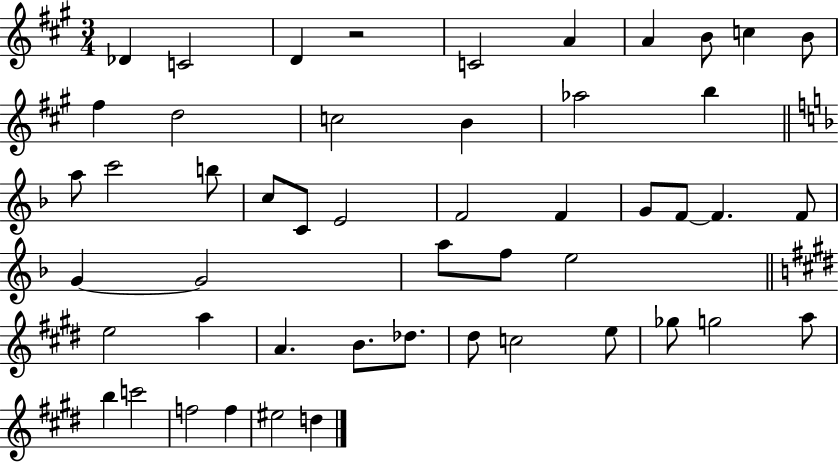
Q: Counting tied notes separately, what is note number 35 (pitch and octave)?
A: A4